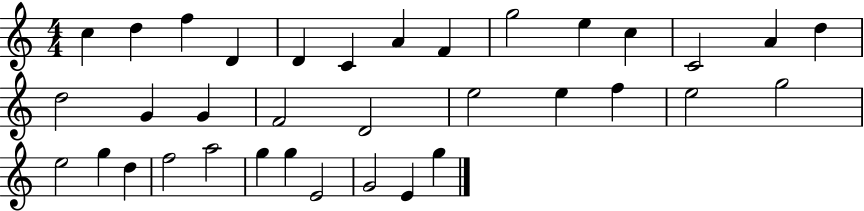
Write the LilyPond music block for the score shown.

{
  \clef treble
  \numericTimeSignature
  \time 4/4
  \key c \major
  c''4 d''4 f''4 d'4 | d'4 c'4 a'4 f'4 | g''2 e''4 c''4 | c'2 a'4 d''4 | \break d''2 g'4 g'4 | f'2 d'2 | e''2 e''4 f''4 | e''2 g''2 | \break e''2 g''4 d''4 | f''2 a''2 | g''4 g''4 e'2 | g'2 e'4 g''4 | \break \bar "|."
}